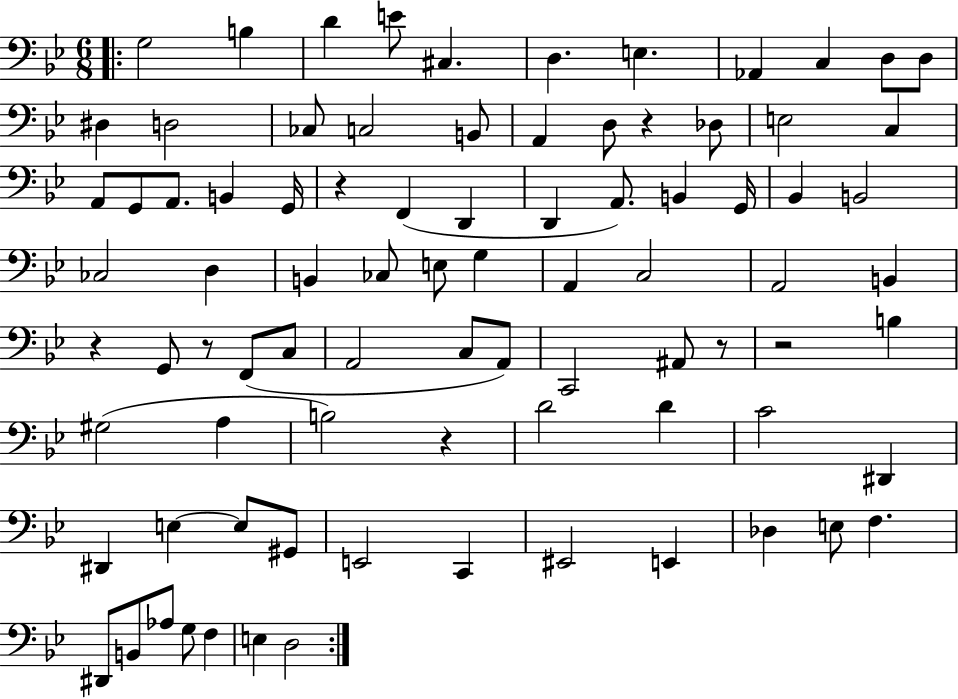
{
  \clef bass
  \numericTimeSignature
  \time 6/8
  \key bes \major
  \repeat volta 2 { \bar ".|:" g2 b4 | d'4 e'8 cis4. | d4. e4. | aes,4 c4 d8 d8 | \break dis4 d2 | ces8 c2 b,8 | a,4 d8 r4 des8 | e2 c4 | \break a,8 g,8 a,8. b,4 g,16 | r4 f,4( d,4 | d,4 a,8.) b,4 g,16 | bes,4 b,2 | \break ces2 d4 | b,4 ces8 e8 g4 | a,4 c2 | a,2 b,4 | \break r4 g,8 r8 f,8( c8 | a,2 c8 a,8) | c,2 ais,8 r8 | r2 b4 | \break gis2( a4 | b2) r4 | d'2 d'4 | c'2 dis,4 | \break dis,4 e4~ e8 gis,8 | e,2 c,4 | eis,2 e,4 | des4 e8 f4. | \break dis,8 b,8 aes8 g8 f4 | e4 d2 | }
}